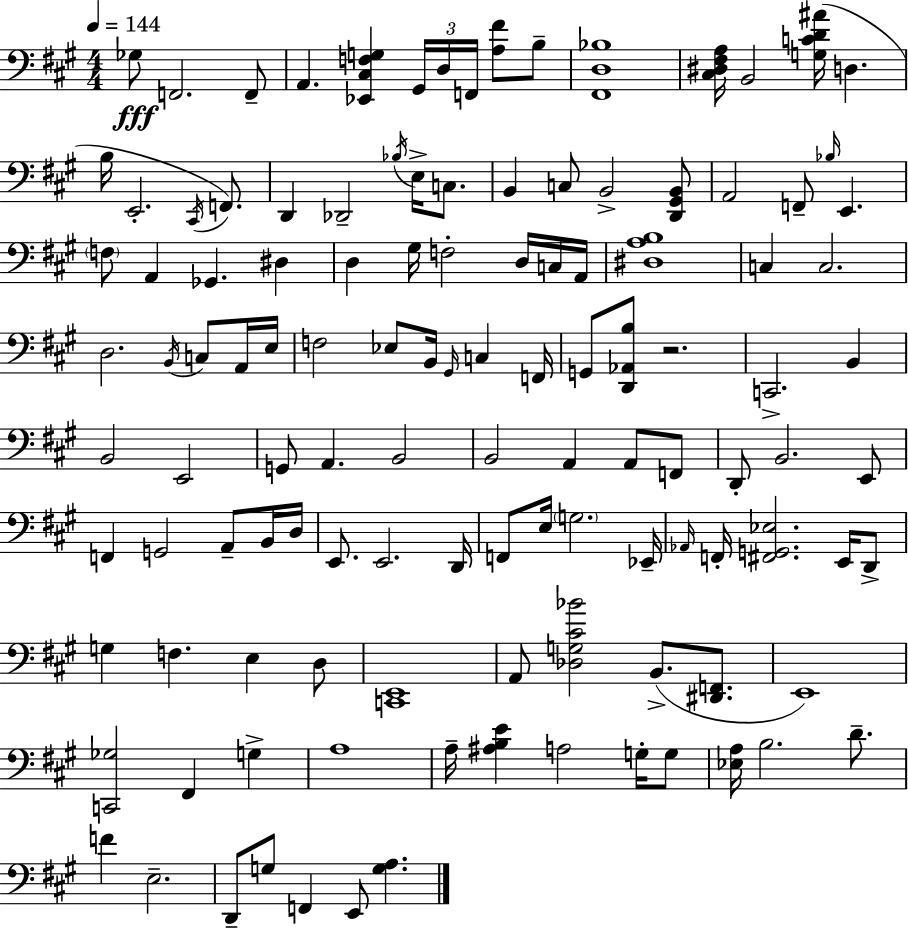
{
  \clef bass
  \numericTimeSignature
  \time 4/4
  \key a \major
  \tempo 4 = 144
  ges8\fff f,2. f,8-- | a,4. <ees, cis f g>4 \tuplet 3/2 { gis,16 d16 f,16 } <a fis'>8 b8-- | <fis, d bes>1 | <cis dis fis a>16 b,2 <g c' d' ais'>16( d4. | \break b16 e,2.-. \acciaccatura { cis,16 }) f,8. | d,4 des,2-- \acciaccatura { bes16 } e16-> c8. | b,4 c8 b,2-> <d, gis, b,>8 | a,2 f,8-- \grace { bes16 } e,4. | \break \parenthesize f8 a,4 ges,4. dis4 | d4 gis16 f2-. d16 c16 a,16 | <dis a b>1 | c4 c2. | \break d2. \acciaccatura { b,16 } c8 a,16 e16 | f2 ees8 b,16 \grace { gis,16 } c4 f,16 | g,8 <d, aes, b>8 r2. | c,2.-> b,4 | \break b,2 e,2 | g,8 a,4. b,2 | b,2 a,4 a,8 f,8 | d,8-. b,2. e,8 | \break f,4 g,2 a,8-- b,16 d16 | e,8. e,2. d,16 | f,8 e16 \parenthesize g2. ees,16-- | \grace { aes,16 } f,16-. <fis, g, ees>2. e,16 d,8-> | \break g4 f4. e4 d8 | <c, e,>1 | a,8 <des g cis' bes'>2 b,8.->( <dis, f,>8. | e,1) | \break <c, ges>2 fis,4 g4-> | a1 | a16-- <ais b e'>4 a2 g16-. g8 | <ees a>16 b2. d'8.-- | \break f'4 e2.-- | d,8-- g8 f,4 e,8 <g a>4. | \bar "|."
}